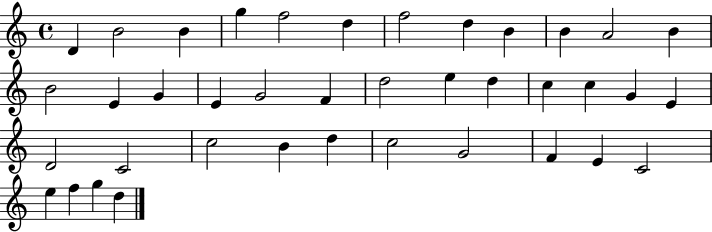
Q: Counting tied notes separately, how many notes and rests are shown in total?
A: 39